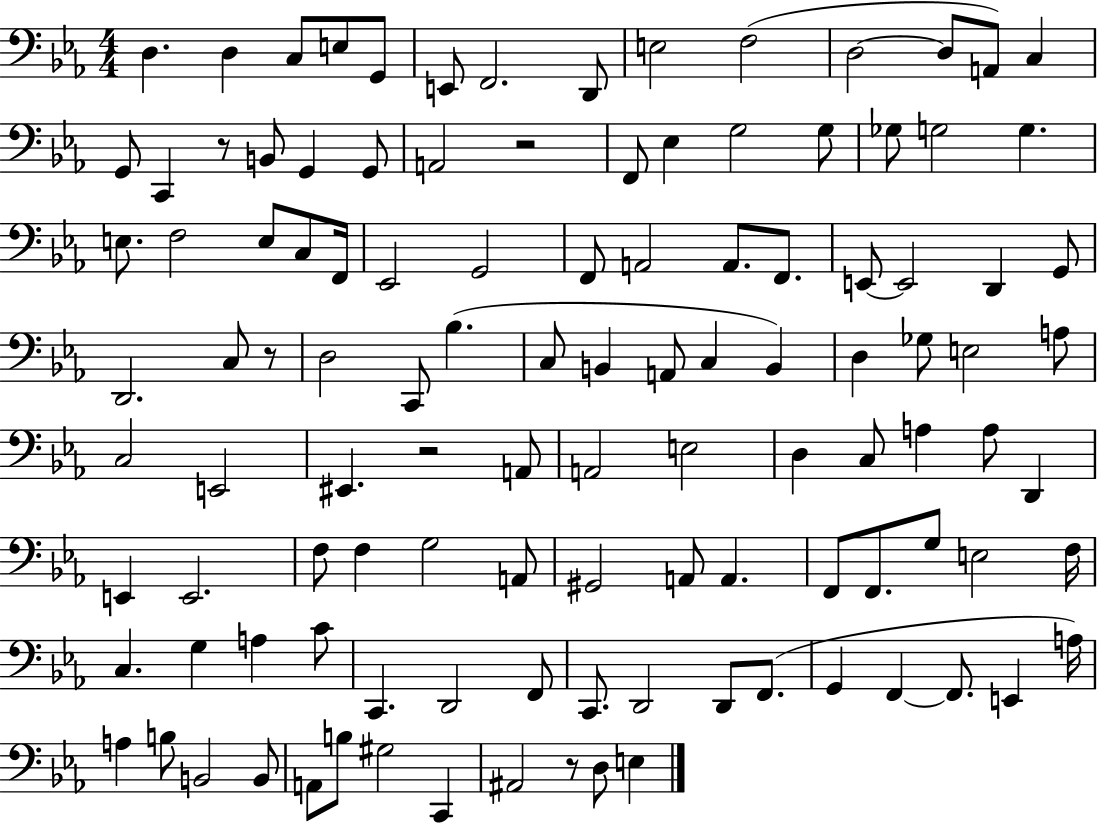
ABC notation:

X:1
T:
M:4/4
L:1/8
K:Eb clef=bass
D,3 D,2 C, =E, G,, | =E,, F,,6 D,, | =E,4 (F,4 | D,4- D, =A,,) C,2 |
G,, C,,2 z =B,, G,,2 G,, | =A,,4 z4 | F,, E,2 G,4 G, | _G, =G,4 =G,3 |
=E,3/2 F,4 =E, C, F,,/2 | E,,4 G,,4 | F,, =A,,4 =A,,3/2 F,,3/2 | =E,,- =E,,4 D,,2 G,, |
D,,6 C, z | D,4 C,, (B,3 | C, =B,,2 =A,, C,2 =B,,2) | D,2 _G, =E,4 =A, |
C,4 =E,,4 | ^E,,3 z4 =A,, | =A,,4 =E,4 | D,2 C, =A,2 =A, D,,2 |
=E,,2 =E,,6 | F, F,2 G,4 =A,, | ^G,,4 =A,, =A,,3 | F,, F,,3/2 G, =E,4 F,/2 |
C,3 G,2 =A,2 C | C,,3 D,,4 F,, | C,,3/2 D,,4 D,, (F,,3/2 | G,,2 F,,2- F,,3/2 =E,,2 =A,/2) |
=A,2 =B, =B,,4 =B,, | =A,, =B, ^G,4 C,,2 | ^A,,4 z D, =E,2 |]